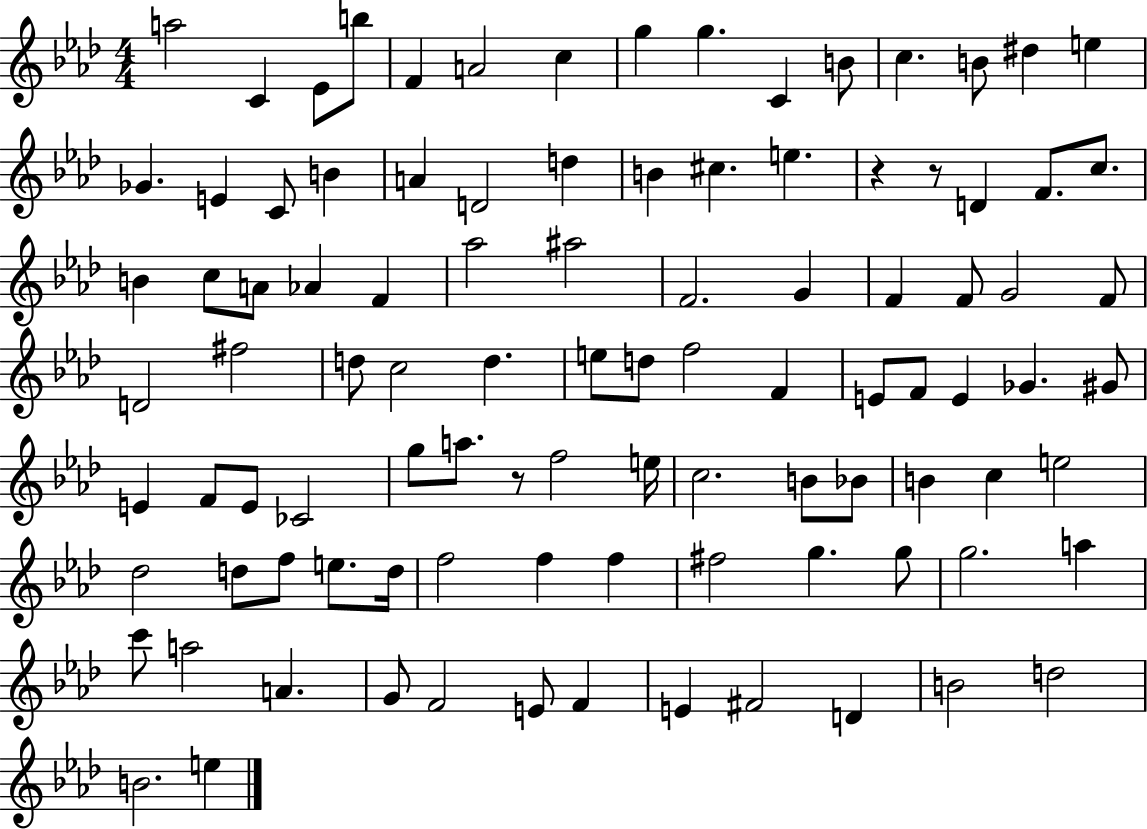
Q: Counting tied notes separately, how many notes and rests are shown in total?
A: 99